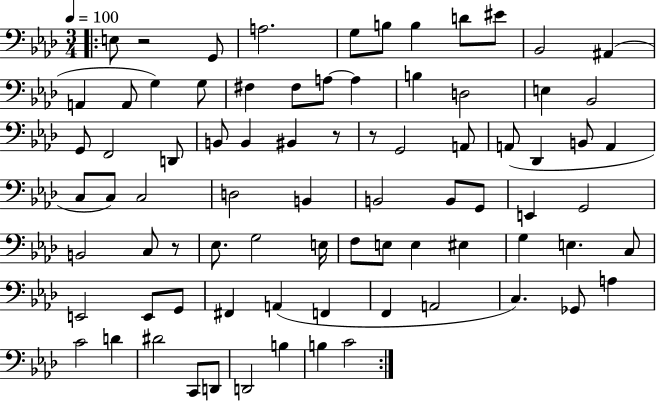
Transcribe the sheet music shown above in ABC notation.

X:1
T:
M:3/4
L:1/8
Q:1/4=100
K:Ab clef=bass
|: =E, z4 G,, | =A,6 | G, =B, =B,2 =D ^E | B,,4 (^A,,2 |
=A,,2 =A,, G,2) G, | ^F,2 ^F, =A,- =A,2 | =B,2 =D,4 | =E,2 B,,4 |
G,, F,,4 =D,, | =B,, =B,,2 ^B,,2 z | z G,,4 =A,, | (=A,, D,,2 =B,, =A,,2 |
C, C,) C,4 | =D,4 =B,,2 | =B,,4 =B,, G,, | =E,,2 G,,4 |
=B,,4 C, z | E,3/2 G,4 =E,/2 | F, =E, =E,2 ^E,2 | G,2 =E,3 C, |
=E,,4 =E,, G,, | ^F,,2 (=A,,2 =F,,2 | F,,2 =A,,4 | C,3) _G,, =A,2 |
C4 =D2 | ^D4 C,, =D,, | =D,,4 =B,2 | =B,2 C4 :|